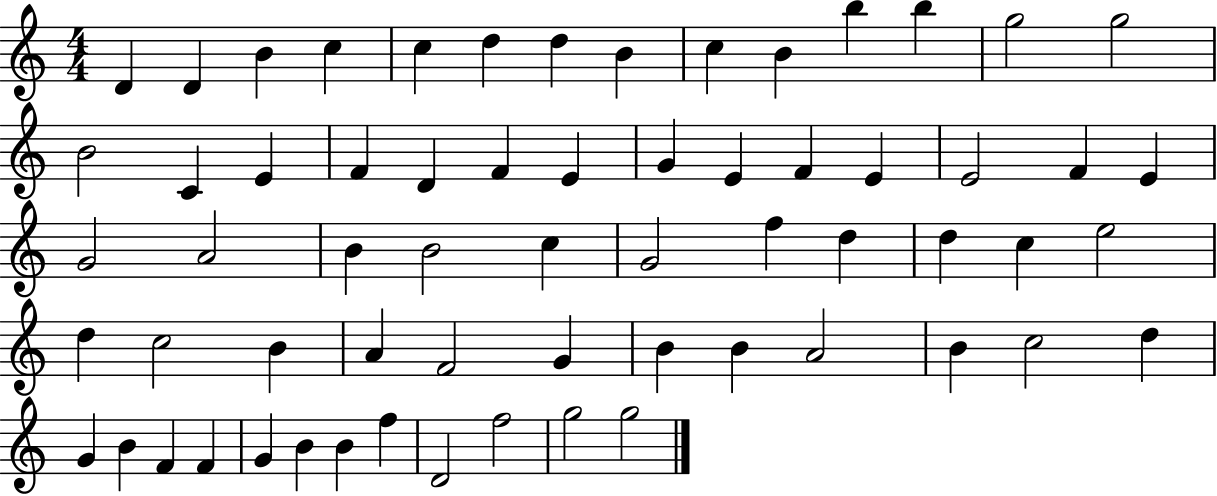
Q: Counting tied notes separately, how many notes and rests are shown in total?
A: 63